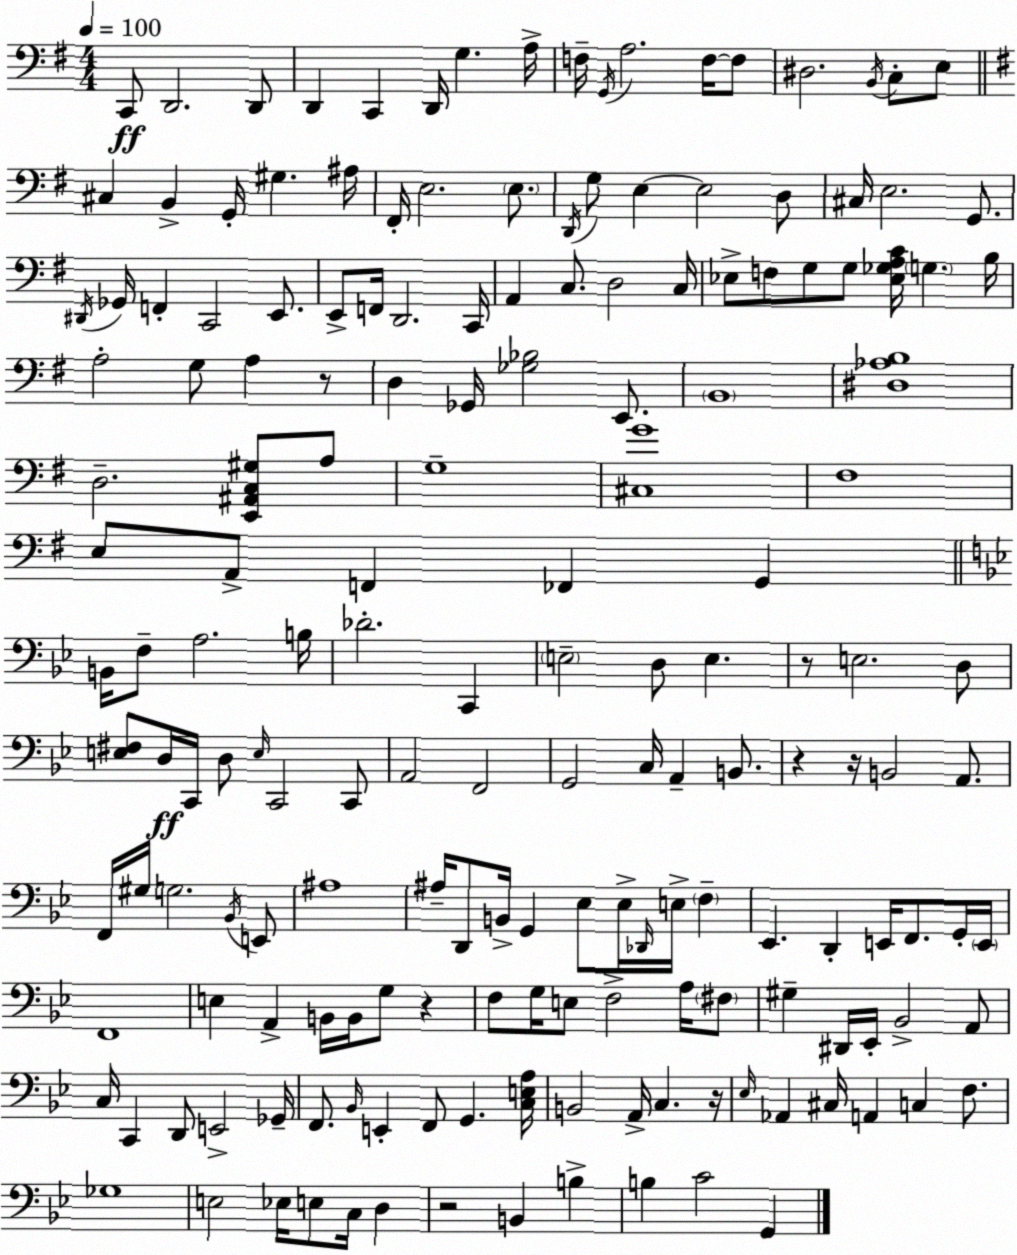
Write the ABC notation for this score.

X:1
T:
M:4/4
L:1/8
Q:1/4=100
K:Em clef=bass
!ff!C,, D,,6 D,, | D,,2 C,,2 D,,/2 G,3 !accent!A,/2 | !tenuto!=F,/2 {/G,,/2} A,6 =F,/2- =F, | ^D,6 {/B,,/2} .C, E, ||
K:Em clef=bass
^C,2 !accent!B,,2 .G,,/2 ^G,3 ^A,/2 | .F,,/2 E,6 E,3/2 | {/D,,/2} G, E,2- E,4 D, | ^C,/2 E,6 G,,3/2 |
{/^D,,/2} _G,,/2 .=F,,2 C,,4 E,,3/2 | !accent!E,, =F,,/2 D,,6 C,,/2 | A,,2 C,3/2 D,4 C,/2 | !accent!_E, =F, G, G, [_E,_G,A,C]/2 =G,3 B,/2 |
.A,4 G, A,2 z | D,2 _G,,/2 [_G,_B,]4 E,,3/2 | B,,8 | [^D,_A,B,]8 |
!tenuto!D,6 [E,,^A,,C,^G,] =A, | !tenuto!G,8 | [^C,G]8 | F,8 |
E, !accent!A,, =F,,2 _F,,2 G,,2 ||
K:Bb clef=bass
=B,,/2 !tenuto!F, A,6 =B,/2 | ._D6 C,,2 | !tenuto!=E,4 D, =E,3 | z =E,6 D, |
[=E,^F,] !ff!D,/2 C,,/2 D, {=E,/2} C,,4 C,, | A,,4 F,,4 | G,,4 C,/2 !tenuto!A,,2 =B,,3/2 | z2 z/2 =B,,4 A,,3/2 |
F,,/2 ^G,/2 =G,6 {/B,,/2} =E,, | ^A,8 | !tenuto!^A,/2 D,, !accent!=B,,/2 G,,2 E, !accent!E,/2 {_D,,/2} !accent!=E,/2 !tenuto!F,2 | E,,3 .D,,2 =E,,/2 F,,3/2 .G,,/2 =E,,/2 |
F,,8 | =E,2 !accent!A,,2 =B,,/2 =B,,/2 G, z2 | F, G,/2 =E, !accent!F,4 A,/2 ^F, | !tenuto!^G,2 ^D,,/2 .E,,/2 !accent!B,,4 A,, |
C,/2 C,,2 D,, !accent!=E,,4 !tenuto!_G,,/2 | F,,3/2 {B,,/2} .=E,,2 F,, G,,3 [C,=E,A,]/2 | =B,,4 !accent!A,,/2 C,3 z/2 | {E,/2} _A,,2 ^C,/2 =A,,2 =C,2 F,3/2 |
_G,8 | =E,4 _E,/2 =E, C,/2 D,2 | z4 =B,,2 !accent!=B,2 | =B,2 C4 G,,2 |]